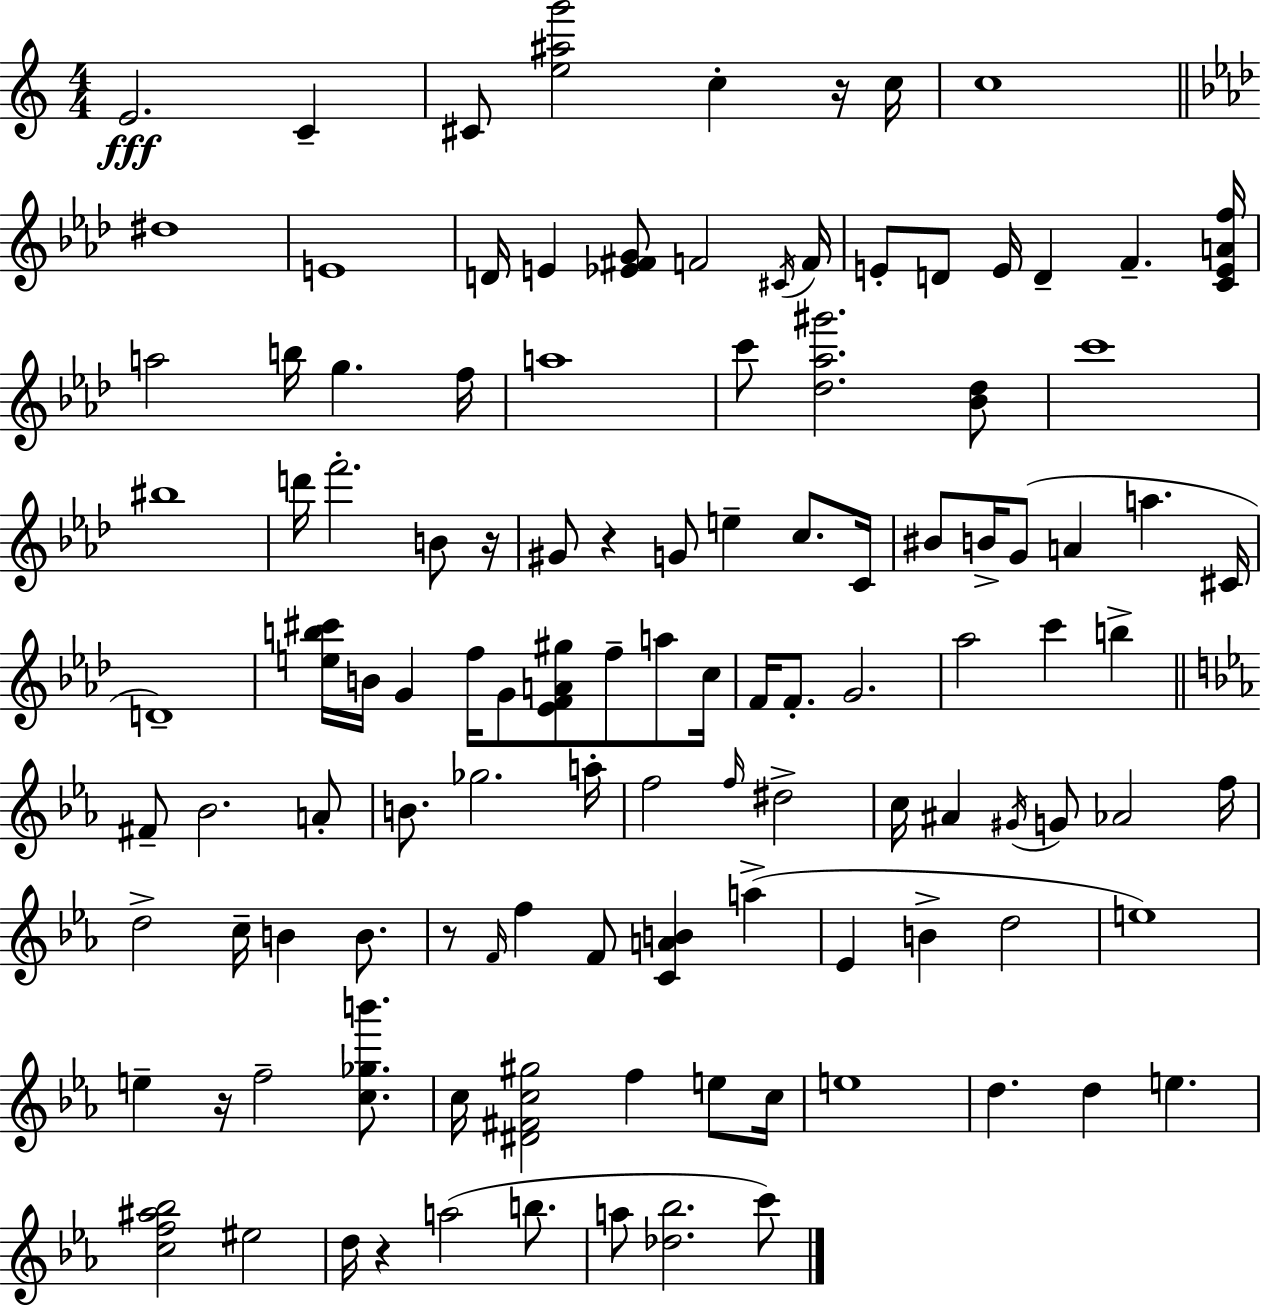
E4/h. C4/q C#4/e [E5,A#5,G6]/h C5/q R/s C5/s C5/w D#5/w E4/w D4/s E4/q [Eb4,F#4,G4]/e F4/h {C#4/s} F4/s E4/e D4/e E4/s D4/q F4/q. [C4,E4,A4,F5]/s A5/h B5/s G5/q. F5/s A5/w C6/e [Db5,Ab5,G#6]/h. [Bb4,Db5]/e C6/w B#5/w D6/s F6/h. B4/e R/s G#4/e R/q G4/e E5/q C5/e. C4/s B#4/e B4/s G4/e A4/q A5/q. C#4/s D4/w [E5,B5,C#6]/s B4/s G4/q F5/s G4/e [Eb4,F4,A4,G#5]/e F5/e A5/e C5/s F4/s F4/e. G4/h. Ab5/h C6/q B5/q F#4/e Bb4/h. A4/e B4/e. Gb5/h. A5/s F5/h {F5/s} D#5/h C5/s A#4/q {G#4/s} G4/e Ab4/h F5/s D5/h C5/s B4/q B4/e. R/e {F4/s} F5/q F4/e [C4,A4,B4]/q A5/q Eb4/q B4/q D5/h E5/w E5/q R/s F5/h [C5,Gb5,B6]/e. C5/s [D#4,F#4,C5,G#5]/h F5/q E5/e C5/s E5/w D5/q. D5/q E5/q. [C5,F5,A#5,Bb5]/h E#5/h D5/s R/q A5/h B5/e. A5/e [Db5,Bb5]/h. C6/e